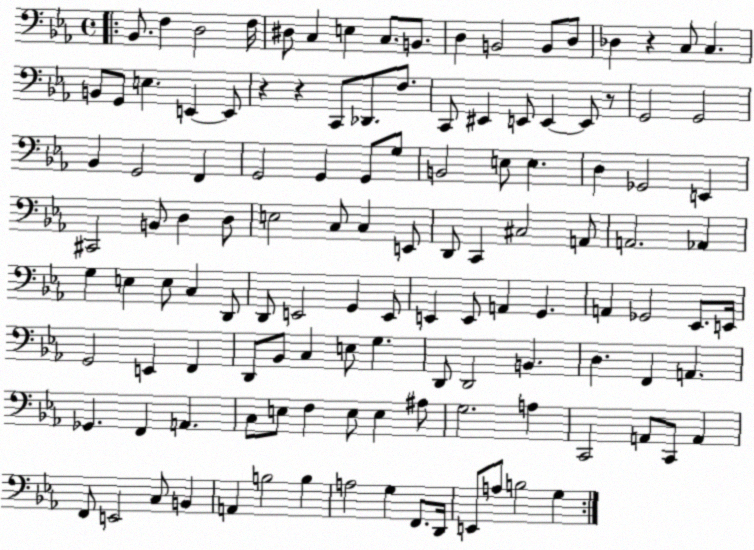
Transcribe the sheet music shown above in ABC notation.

X:1
T:
M:C
L:1/8
K:Eb clef=bass
|: B,,3/2 F,2 D,4 F,/2 | ^D, C,2 =E,2 C,3/2 =B,,3/2 | D,2 =B,,4 =B,, D, | _D,2 z2 C, C,3 |
=B,, G,, =E,3 =E,,2- =E,, | z2 z2 C,, _D,,3/2 F,3/2 | C,, ^E,,2 =E,, =E,,2- =E,, z | G,,4 G,,4 |
B,,2 G,,4 F,,2 | G,,4 G,,2 G,, G, | =B,,4 =E, =E,3 | D,2 _G,,4 =E,,2 |
^C,,4 =B,, D,2 D, | =E,4 C, C,2 =E,, | D,, C,,2 ^C,4 =A,, | =A,,6 _A,,2 |
G,2 =E,2 =E, C,2 D,, | D,, =E,,4 G,,2 =E,, | =E,,2 =E,, =A,,2 G,,3 | =A,,2 _G,,4 E,,3/2 =E,,/2 |
G,,4 =E,,2 F,,2 | D,, B,, C,2 =E, G,3 | D,, D,,4 =B,,3 | D,3 F,,2 =A,,3 |
_G,,3 F,,2 =A,,3 | C, =E, F,2 =E, =E,2 ^A, | G,6 =A,2 | C,,4 =A,, C,, =A,,2 |
F,, =E,,4 C, =B,,2 | =A,,2 =B,4 =B,2 | =A,4 G,2 F,,3/2 D,,/2 | =E,, =A, =B,4 G,2 :|